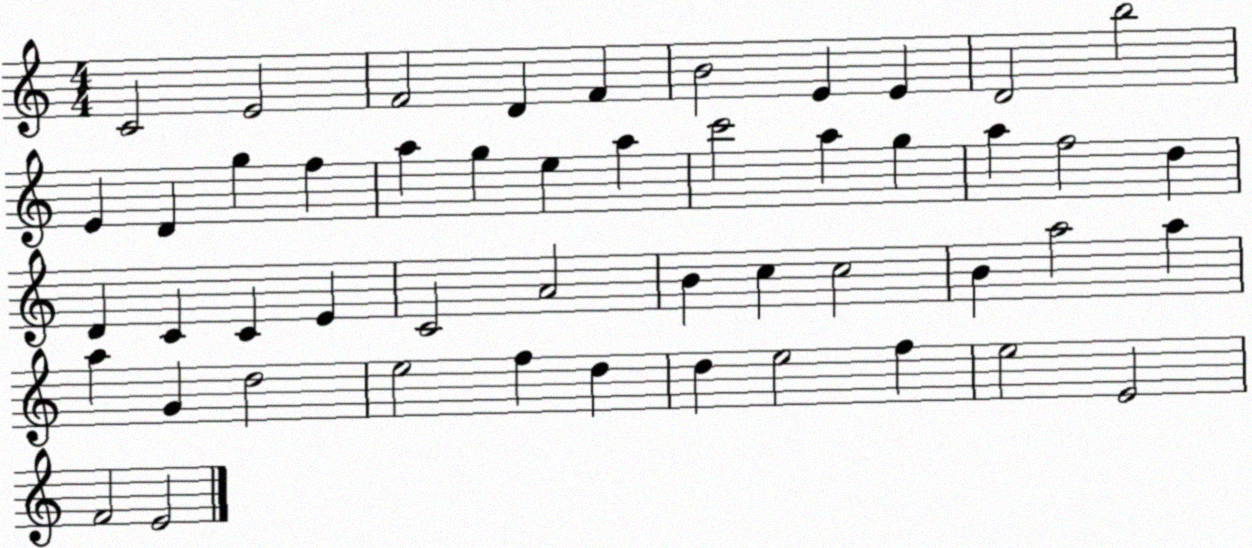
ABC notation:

X:1
T:
M:4/4
L:1/8
K:C
C4 E4 | F4 D2 F2 | B4 E2 E2 | D4 b4 |
E2 D2 g2 f2 | a2 g2 e2 a2 | c'4 a2 g2 | a2 f4 d2 |
D2 C2 C2 E2 | C4 A4 | B2 c2 c4 | B2 a4 a2 |
a2 G2 d4 | e4 f2 d2 | d2 e4 f2 | e4 E4 |
F4 E4 |]